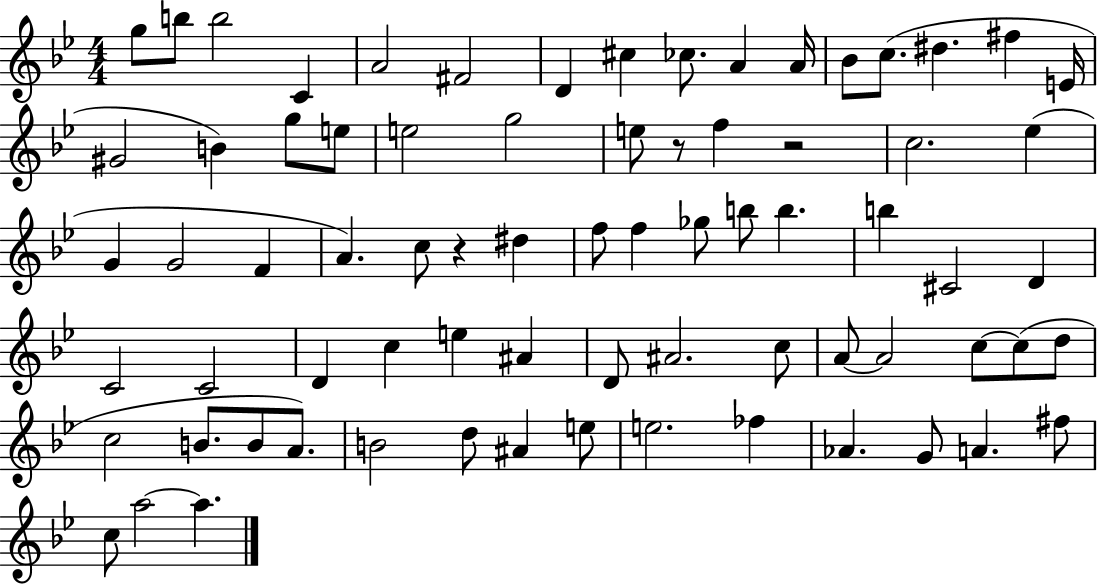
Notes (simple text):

G5/e B5/e B5/h C4/q A4/h F#4/h D4/q C#5/q Cb5/e. A4/q A4/s Bb4/e C5/e. D#5/q. F#5/q E4/s G#4/h B4/q G5/e E5/e E5/h G5/h E5/e R/e F5/q R/h C5/h. Eb5/q G4/q G4/h F4/q A4/q. C5/e R/q D#5/q F5/e F5/q Gb5/e B5/e B5/q. B5/q C#4/h D4/q C4/h C4/h D4/q C5/q E5/q A#4/q D4/e A#4/h. C5/e A4/e A4/h C5/e C5/e D5/e C5/h B4/e. B4/e A4/e. B4/h D5/e A#4/q E5/e E5/h. Fb5/q Ab4/q. G4/e A4/q. F#5/e C5/e A5/h A5/q.